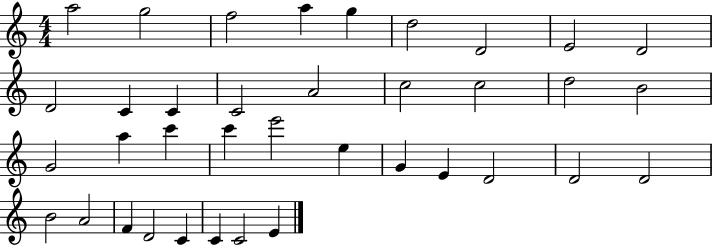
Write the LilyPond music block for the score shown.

{
  \clef treble
  \numericTimeSignature
  \time 4/4
  \key c \major
  a''2 g''2 | f''2 a''4 g''4 | d''2 d'2 | e'2 d'2 | \break d'2 c'4 c'4 | c'2 a'2 | c''2 c''2 | d''2 b'2 | \break g'2 a''4 c'''4 | c'''4 e'''2 e''4 | g'4 e'4 d'2 | d'2 d'2 | \break b'2 a'2 | f'4 d'2 c'4 | c'4 c'2 e'4 | \bar "|."
}